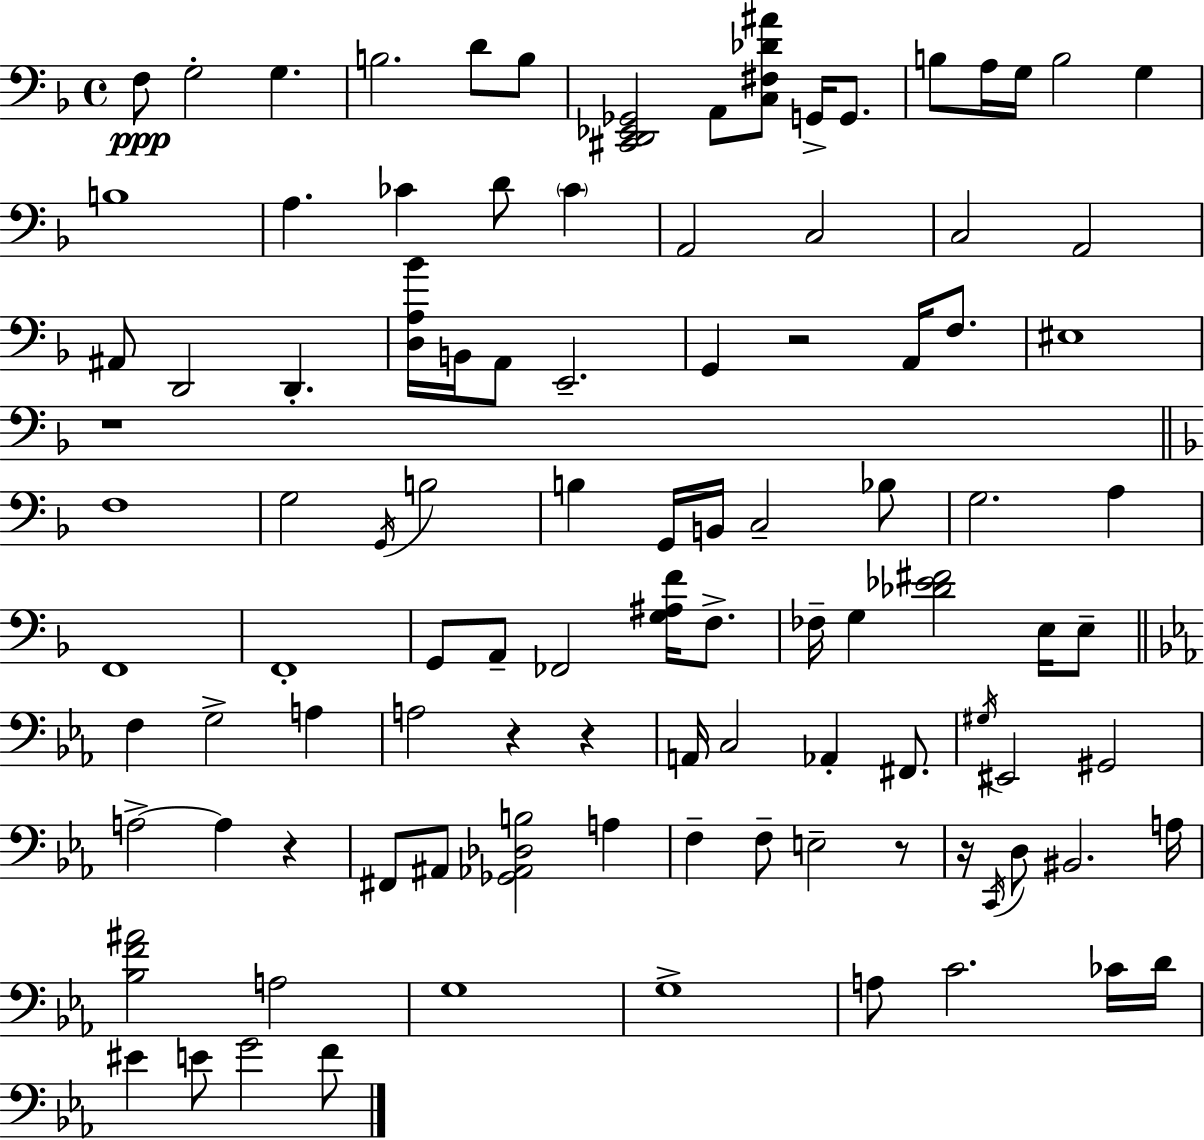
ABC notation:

X:1
T:
M:C
L:1/8
K:Dm clef=bass
!ppp!F, .G,4 G,3 | =B,6 D =B, | [^C,,D,,_E,,_G,,]4 A,, [=C,^F,_D^A] !accent!=G,,/2 =G,,3/2 | =B, A,/2 G,/2 =B,4 G,2 |
=B,8 | A,3 _C2 D _C2 | A,,4 C,4 | C,4 A,,4 |
^A,, D,,4 .D,,3 | [D,A,B]/2 =B,,/2 A,, !tenuto!E,,6 | G,,2 z4 A,,/2 F,3/2 | ^E,8 |
z8 ||
K:F clef=bass
F,8 | G,4 {/G,,/2} =B,4 | =B,2 G,,/2 =B,,/2 !tenuto!C,4 _B, | G,6 A,2 |
F,,8 | .F,,8 | G,, !tenuto!A,, _F,,4 [G,^A,=F]/2 !accent!=F,3/2 | !tenuto!_F,/2 G,2 [_D_E^F]4 =E,/2 !tenuto!=E, ||
K:Eb clef=bass
F,2 !accent!G,4 =A,2 | =A,4 z2 z2 | =A,,/2 C,4 ._A,,2 ^F,,3/2 | {/^G,/2} ^E,,4 ^G,,4 |
!accent!=A,4- =A,2 z2 | ^F,, ^A,, [_G,,_A,,_D,=B,]4 =A,2 | !tenuto!F,2 !tenuto!F, !tenuto!=E,4 z | z/2 {/C,,/2} D, ^B,,6 =A,/2 |
[B,F^A]4 =A,4 | G,8 | !accent!G,8 | =A, C6 _C/2 D/2 |
^E2 =E G4 F |]